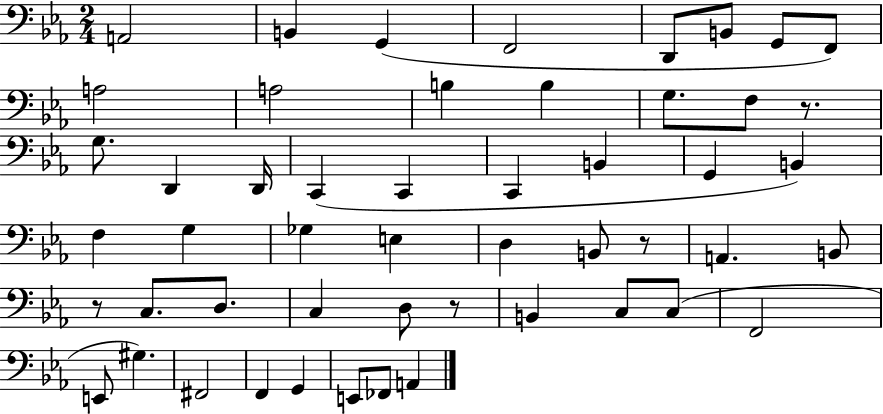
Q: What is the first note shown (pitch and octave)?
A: A2